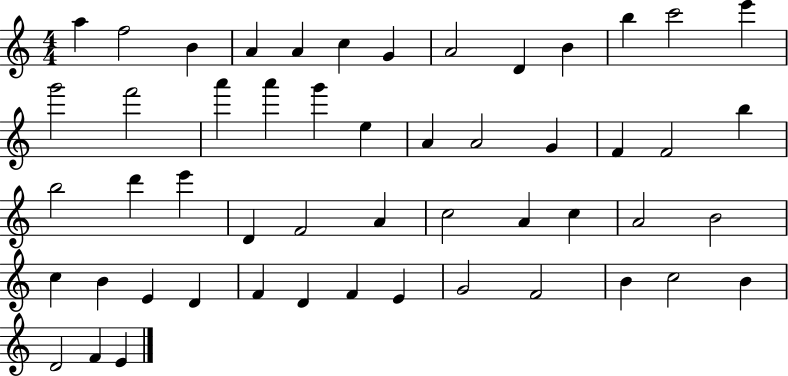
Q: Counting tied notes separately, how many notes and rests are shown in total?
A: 52